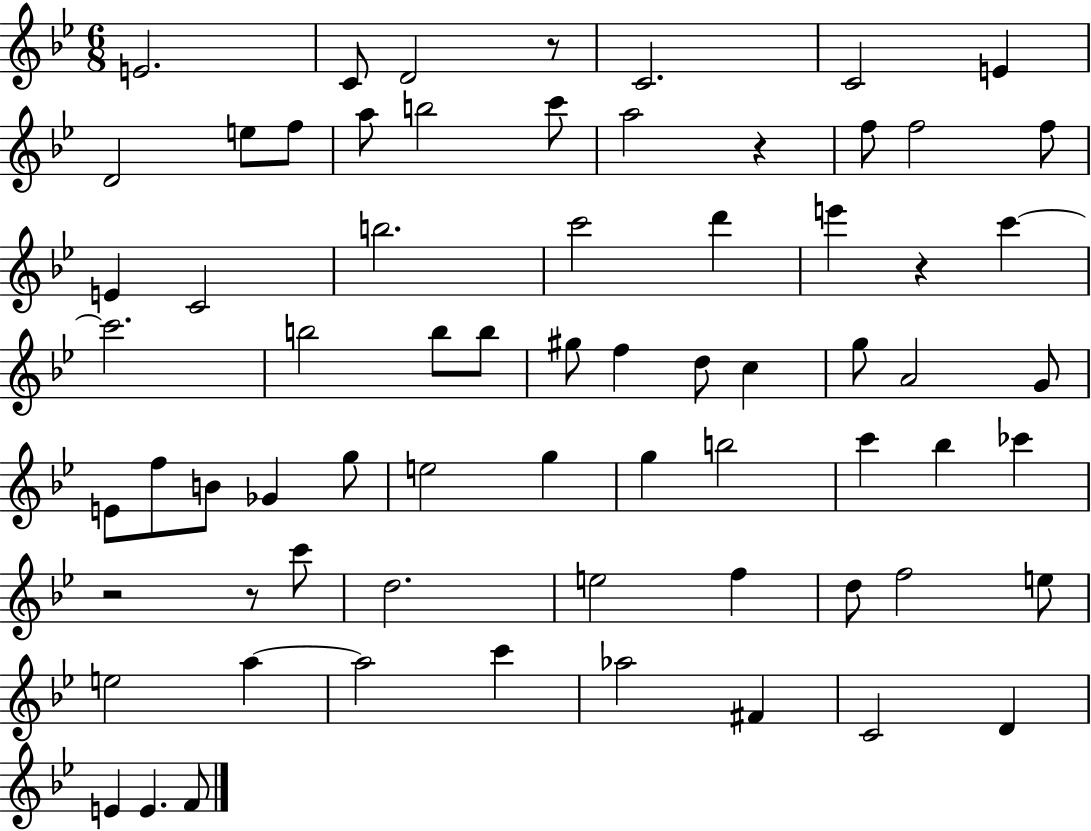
E4/h. C4/e D4/h R/e C4/h. C4/h E4/q D4/h E5/e F5/e A5/e B5/h C6/e A5/h R/q F5/e F5/h F5/e E4/q C4/h B5/h. C6/h D6/q E6/q R/q C6/q C6/h. B5/h B5/e B5/e G#5/e F5/q D5/e C5/q G5/e A4/h G4/e E4/e F5/e B4/e Gb4/q G5/e E5/h G5/q G5/q B5/h C6/q Bb5/q Cb6/q R/h R/e C6/e D5/h. E5/h F5/q D5/e F5/h E5/e E5/h A5/q A5/h C6/q Ab5/h F#4/q C4/h D4/q E4/q E4/q. F4/e